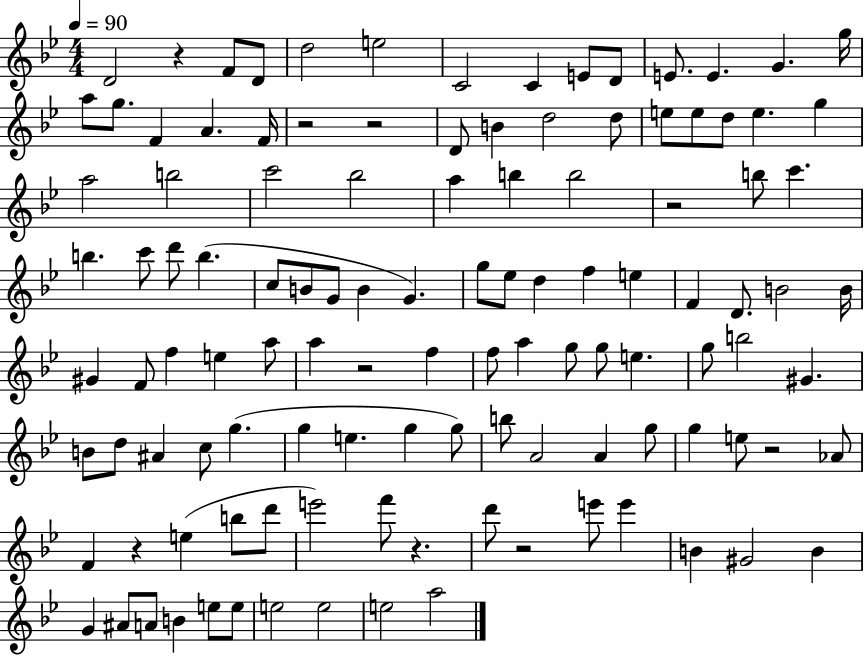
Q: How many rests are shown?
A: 9